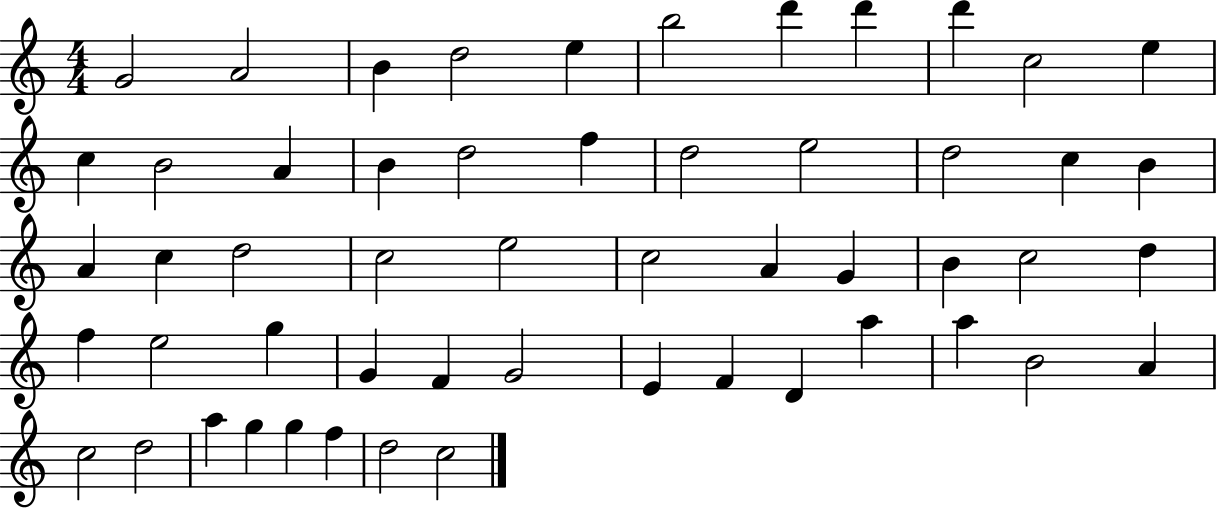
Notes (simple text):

G4/h A4/h B4/q D5/h E5/q B5/h D6/q D6/q D6/q C5/h E5/q C5/q B4/h A4/q B4/q D5/h F5/q D5/h E5/h D5/h C5/q B4/q A4/q C5/q D5/h C5/h E5/h C5/h A4/q G4/q B4/q C5/h D5/q F5/q E5/h G5/q G4/q F4/q G4/h E4/q F4/q D4/q A5/q A5/q B4/h A4/q C5/h D5/h A5/q G5/q G5/q F5/q D5/h C5/h